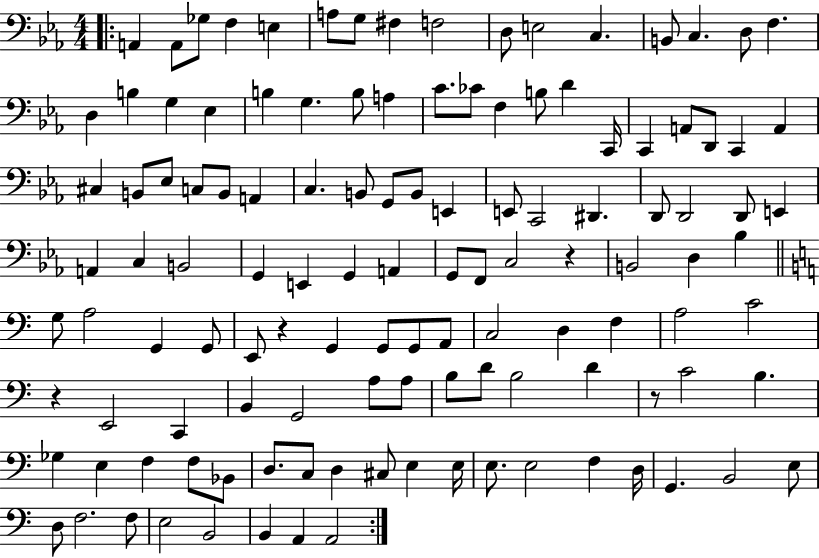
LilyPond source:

{
  \clef bass
  \numericTimeSignature
  \time 4/4
  \key ees \major
  \repeat volta 2 { \bar ".|:" a,4 a,8 ges8 f4 e4 | a8 g8 fis4 f2 | d8 e2 c4. | b,8 c4. d8 f4. | \break d4 b4 g4 ees4 | b4 g4. b8 a4 | c'8. ces'8 f4 b8 d'4 c,16 | c,4 a,8 d,8 c,4 a,4 | \break cis4 b,8 ees8 c8 b,8 a,4 | c4. b,8 g,8 b,8 e,4 | e,8 c,2 dis,4. | d,8 d,2 d,8 e,4 | \break a,4 c4 b,2 | g,4 e,4 g,4 a,4 | g,8 f,8 c2 r4 | b,2 d4 bes4 | \break \bar "||" \break \key a \minor g8 a2 g,4 g,8 | e,8 r4 g,4 g,8 g,8 a,8 | c2 d4 f4 | a2 c'2 | \break r4 e,2 c,4 | b,4 g,2 a8 a8 | b8 d'8 b2 d'4 | r8 c'2 b4. | \break ges4 e4 f4 f8 bes,8 | d8. c8 d4 cis8 e4 e16 | e8. e2 f4 d16 | g,4. b,2 e8 | \break d8 f2. f8 | e2 b,2 | b,4 a,4 a,2 | }
}